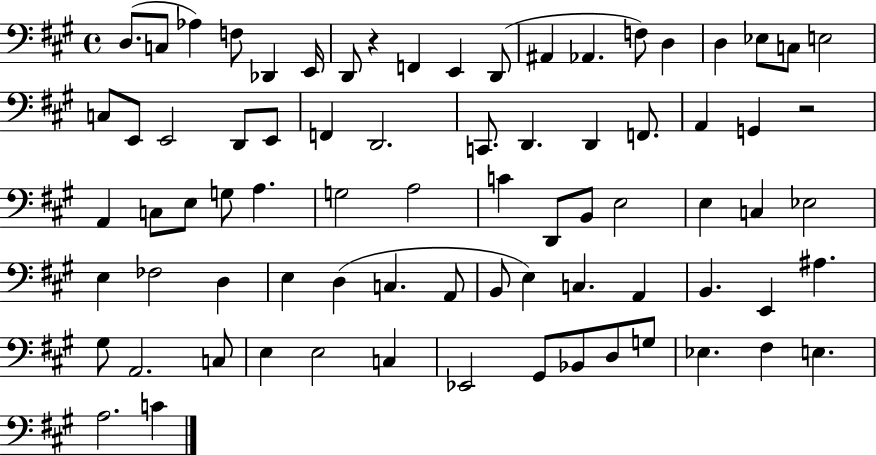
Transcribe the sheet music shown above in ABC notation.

X:1
T:
M:C
L:1/8
K:A clef=bass
(D,3/2 =C, _A,2) =F, _D,,2 E,,/2 | D,, z2 =F,,2 E,,2 (D,, | ^A,,2 _A,,3 =F,) D,2 | D,2 _E, =C, =E,4 |
=C, E,, E,,4 D,, E,, | =F,,2 D,,6 | =C,,3/2 D,,3 D,,2 =F,,3/2 | A,,2 =G,,2 z4 |
A,,2 =C, E, =G, A,3 | =G,4 A,4 | =C2 D,, B,, E,4 | E,2 =C,2 _E,4 |
E,2 _F,4 D,2 | E,2 (D,2 =C,3 A,, | B,, E,2) =C,3 A,,2 | B,,3 E,,2 ^A,3 |
G, A,,6 =C, | E,2 E,4 =C,2 | _E,,4 G,, _B,, D, =G, | _E,3 F,2 =E,3 |
A,6 =C2 |]